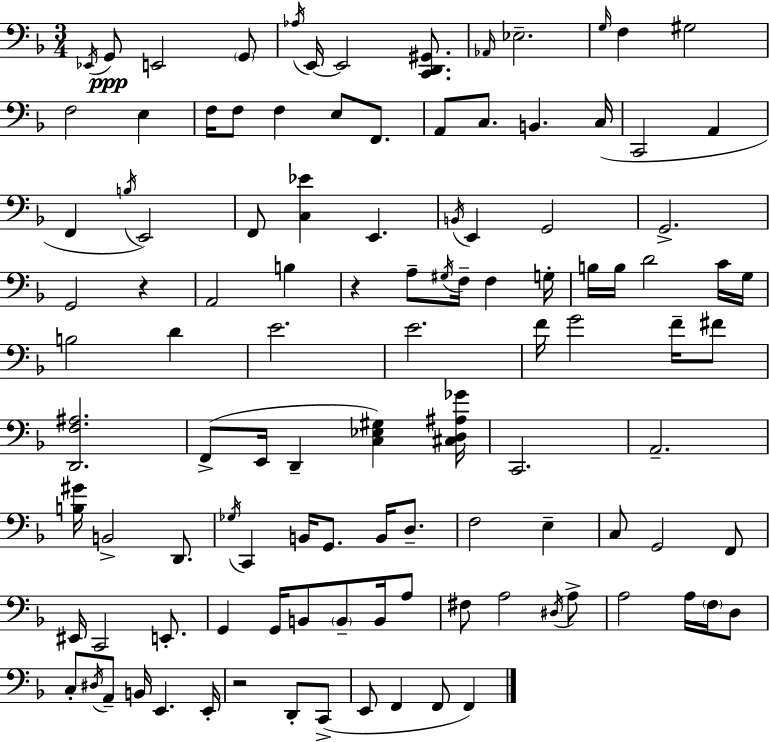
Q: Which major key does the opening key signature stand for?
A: F major